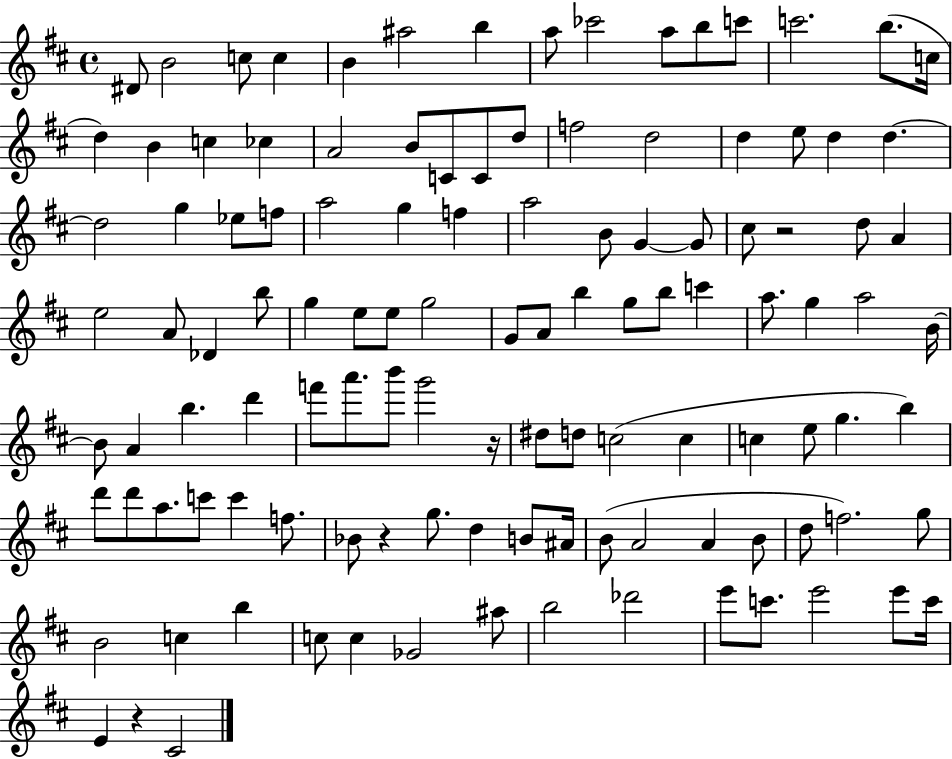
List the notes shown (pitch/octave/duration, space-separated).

D#4/e B4/h C5/e C5/q B4/q A#5/h B5/q A5/e Cb6/h A5/e B5/e C6/e C6/h. B5/e. C5/s D5/q B4/q C5/q Cb5/q A4/h B4/e C4/e C4/e D5/e F5/h D5/h D5/q E5/e D5/q D5/q. D5/h G5/q Eb5/e F5/e A5/h G5/q F5/q A5/h B4/e G4/q G4/e C#5/e R/h D5/e A4/q E5/h A4/e Db4/q B5/e G5/q E5/e E5/e G5/h G4/e A4/e B5/q G5/e B5/e C6/q A5/e. G5/q A5/h B4/s B4/e A4/q B5/q. D6/q F6/e A6/e. B6/e G6/h R/s D#5/e D5/e C5/h C5/q C5/q E5/e G5/q. B5/q D6/e D6/e A5/e. C6/e C6/q F5/e. Bb4/e R/q G5/e. D5/q B4/e A#4/s B4/e A4/h A4/q B4/e D5/e F5/h. G5/e B4/h C5/q B5/q C5/e C5/q Gb4/h A#5/e B5/h Db6/h E6/e C6/e. E6/h E6/e C6/s E4/q R/q C#4/h